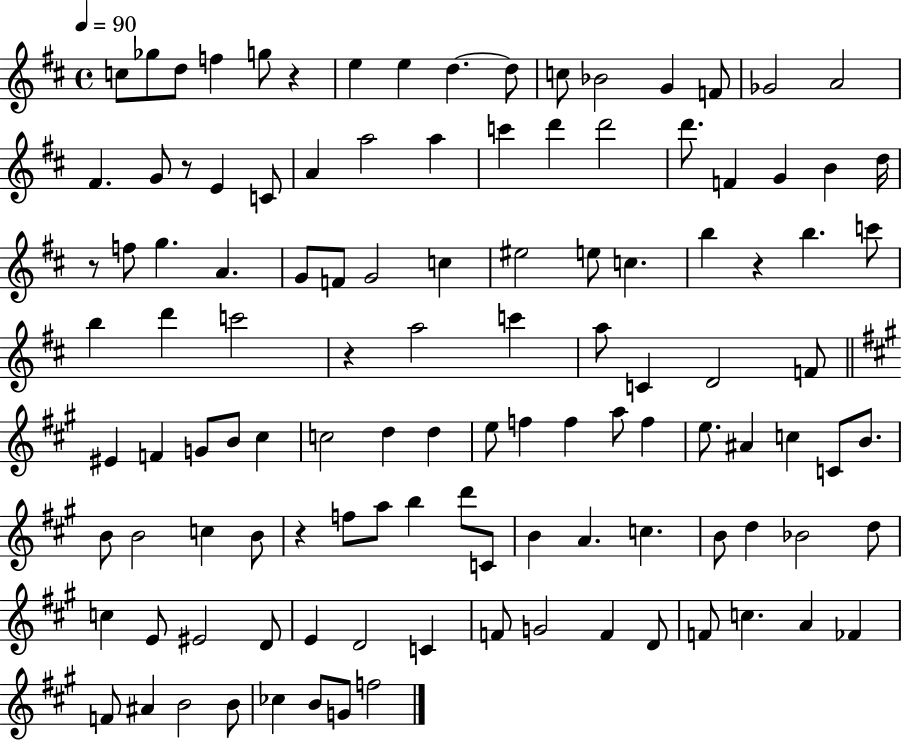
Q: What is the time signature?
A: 4/4